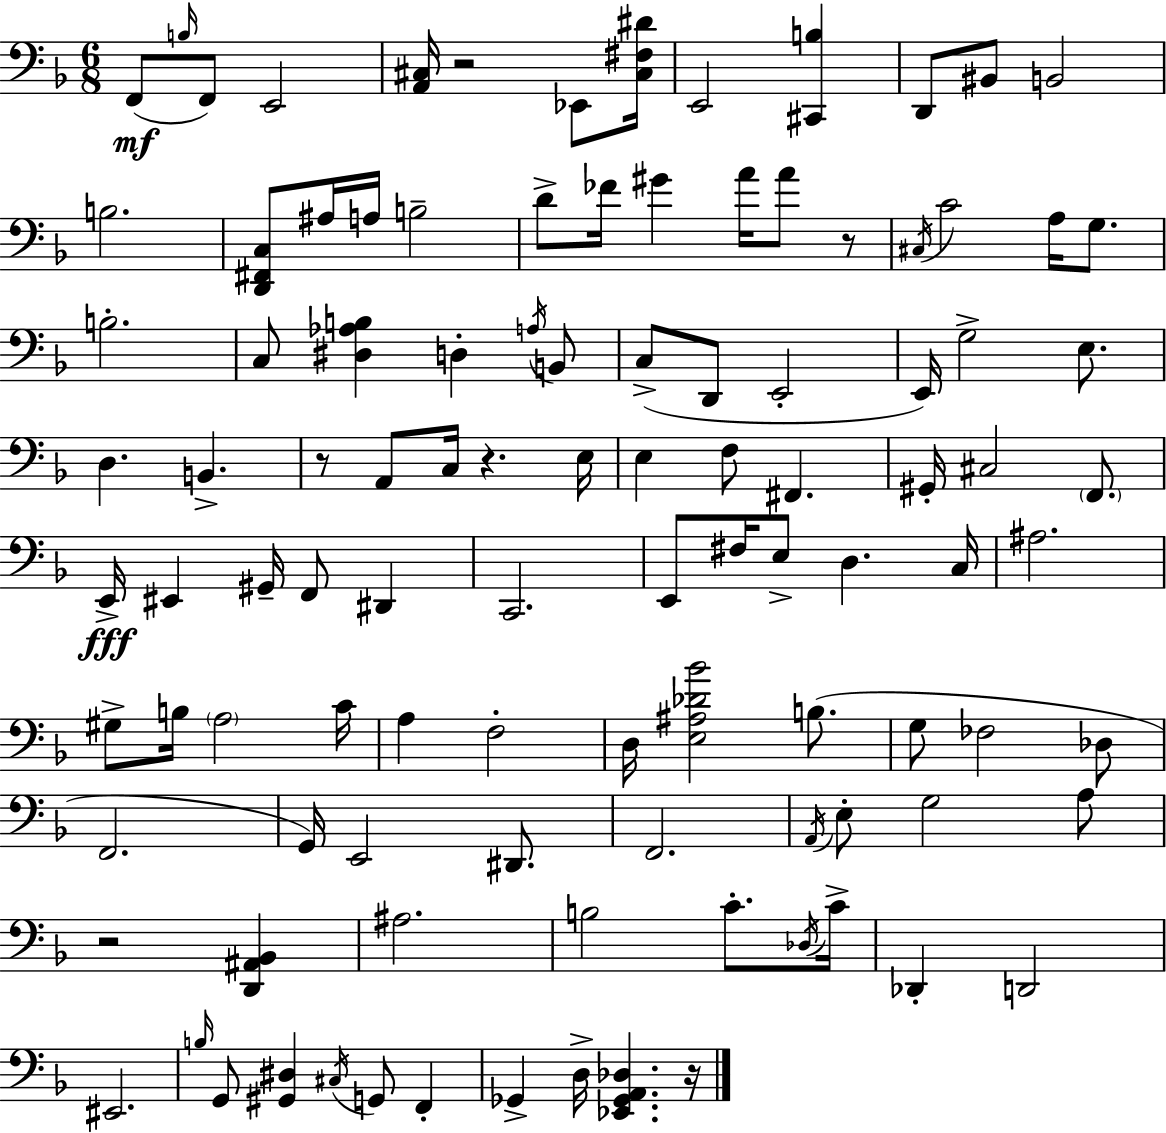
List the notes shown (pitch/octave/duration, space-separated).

F2/e {B3/s} F2/e E2/h [A2,C#3]/s R/h Eb2/e [C#3,F#3,D#4]/s E2/h [C#2,B3]/q D2/e B#2/e B2/h B3/h. [D2,F#2,C3]/e A#3/s A3/s B3/h D4/e Fb4/s G#4/q A4/s A4/e R/e {C#3/s} C4/h A3/s G3/e. B3/h. C3/e [D#3,Ab3,B3]/q D3/q {A3/s} B2/e C3/e D2/e E2/h E2/s G3/h E3/e. D3/q. B2/q. R/e A2/e C3/s R/q. E3/s E3/q F3/e F#2/q. G#2/s C#3/h F2/e. E2/s E#2/q G#2/s F2/e D#2/q C2/h. E2/e F#3/s E3/e D3/q. C3/s A#3/h. G#3/e B3/s A3/h C4/s A3/q F3/h D3/s [E3,A#3,Db4,Bb4]/h B3/e. G3/e Fb3/h Db3/e F2/h. G2/s E2/h D#2/e. F2/h. {A2/s} E3/e G3/h A3/e R/h [D2,A#2,Bb2]/q A#3/h. B3/h C4/e. {Db3/s} C4/s Db2/q D2/h E#2/h. {B3/s} G2/e [G#2,D#3]/q {C#3/s} G2/e F2/q Gb2/q D3/s [Eb2,Gb2,A2,Db3]/q. R/s